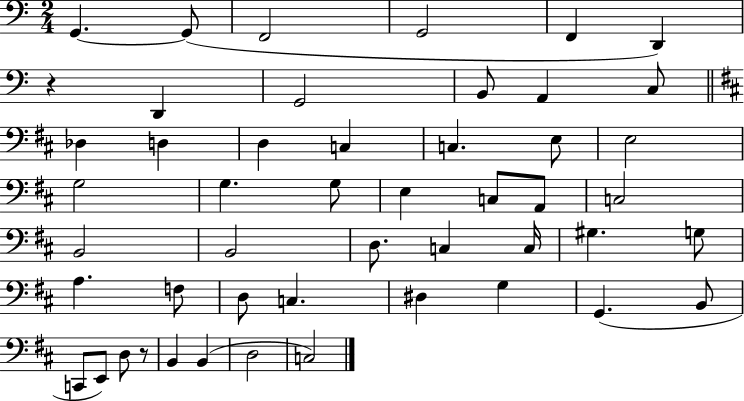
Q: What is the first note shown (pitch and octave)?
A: G2